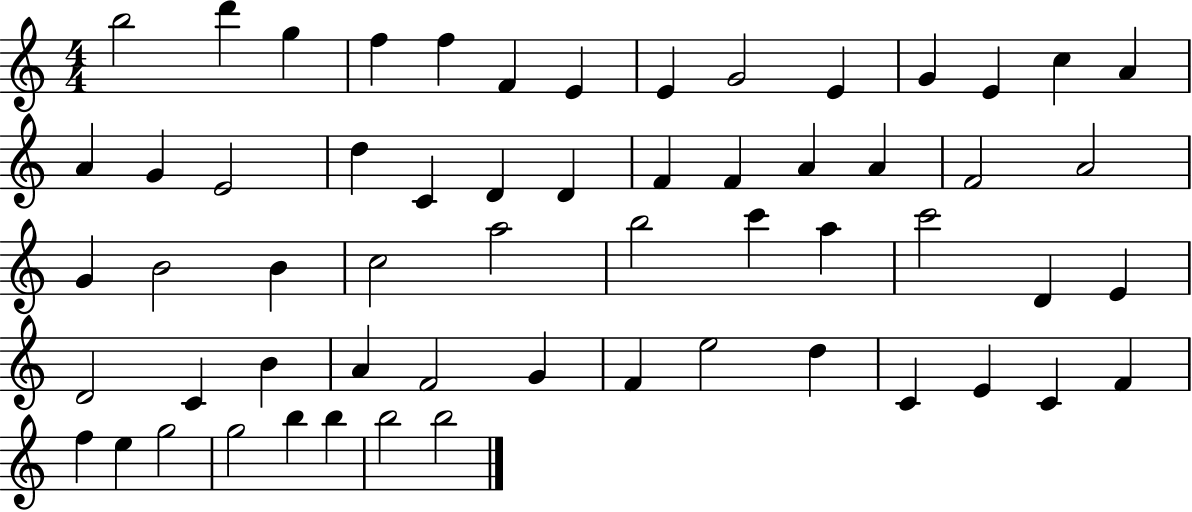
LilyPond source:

{
  \clef treble
  \numericTimeSignature
  \time 4/4
  \key c \major
  b''2 d'''4 g''4 | f''4 f''4 f'4 e'4 | e'4 g'2 e'4 | g'4 e'4 c''4 a'4 | \break a'4 g'4 e'2 | d''4 c'4 d'4 d'4 | f'4 f'4 a'4 a'4 | f'2 a'2 | \break g'4 b'2 b'4 | c''2 a''2 | b''2 c'''4 a''4 | c'''2 d'4 e'4 | \break d'2 c'4 b'4 | a'4 f'2 g'4 | f'4 e''2 d''4 | c'4 e'4 c'4 f'4 | \break f''4 e''4 g''2 | g''2 b''4 b''4 | b''2 b''2 | \bar "|."
}